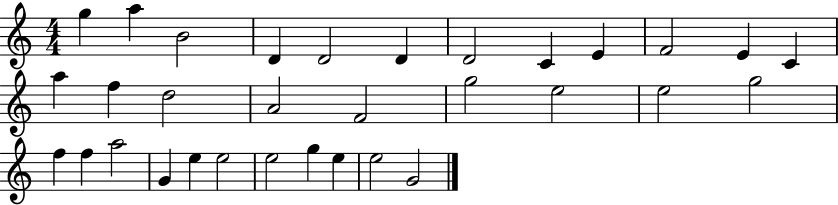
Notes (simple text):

G5/q A5/q B4/h D4/q D4/h D4/q D4/h C4/q E4/q F4/h E4/q C4/q A5/q F5/q D5/h A4/h F4/h G5/h E5/h E5/h G5/h F5/q F5/q A5/h G4/q E5/q E5/h E5/h G5/q E5/q E5/h G4/h